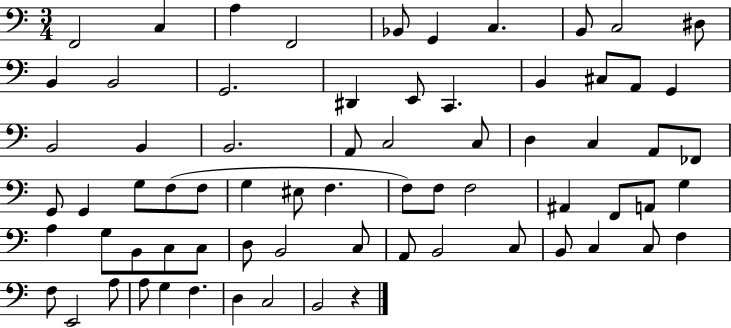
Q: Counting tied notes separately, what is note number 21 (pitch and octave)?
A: B2